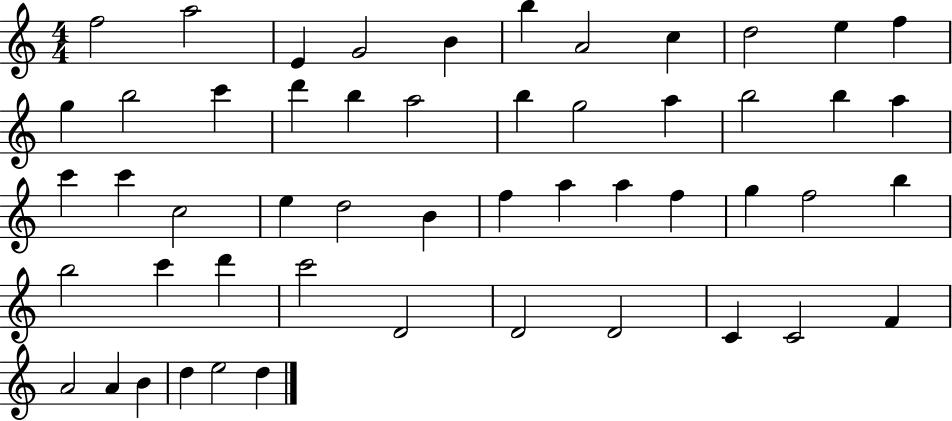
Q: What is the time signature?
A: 4/4